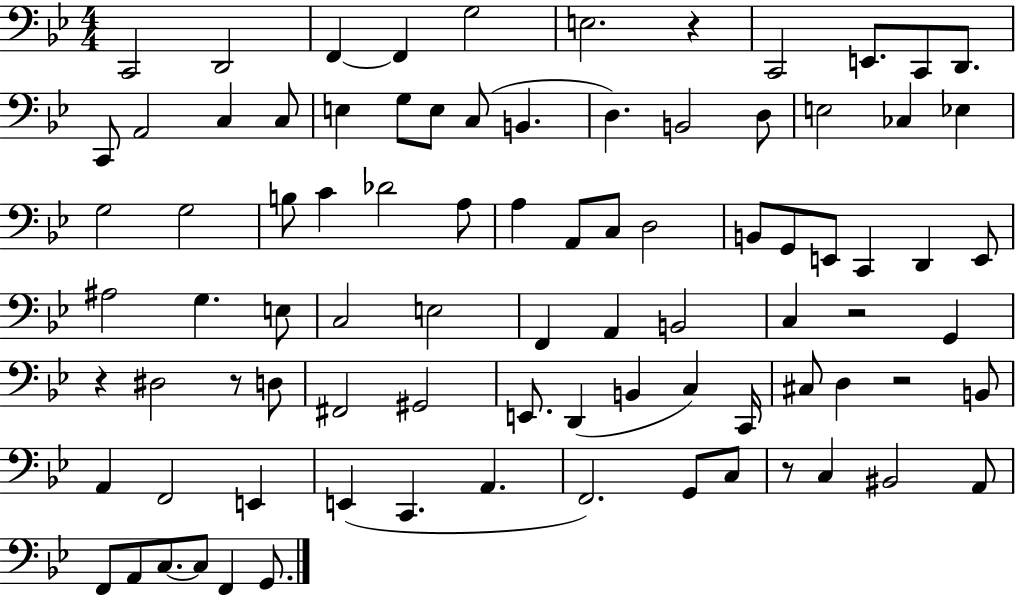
C2/h D2/h F2/q F2/q G3/h E3/h. R/q C2/h E2/e. C2/e D2/e. C2/e A2/h C3/q C3/e E3/q G3/e E3/e C3/e B2/q. D3/q. B2/h D3/e E3/h Cb3/q Eb3/q G3/h G3/h B3/e C4/q Db4/h A3/e A3/q A2/e C3/e D3/h B2/e G2/e E2/e C2/q D2/q E2/e A#3/h G3/q. E3/e C3/h E3/h F2/q A2/q B2/h C3/q R/h G2/q R/q D#3/h R/e D3/e F#2/h G#2/h E2/e. D2/q B2/q C3/q C2/s C#3/e D3/q R/h B2/e A2/q F2/h E2/q E2/q C2/q. A2/q. F2/h. G2/e C3/e R/e C3/q B#2/h A2/e F2/e A2/e C3/e. C3/e F2/q G2/e.